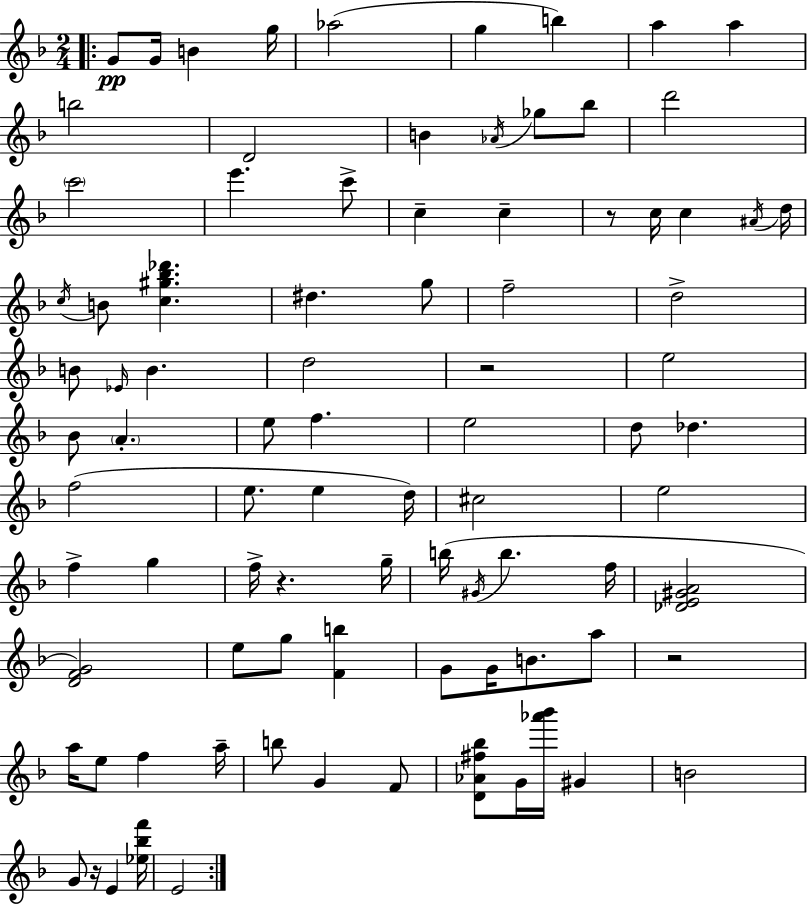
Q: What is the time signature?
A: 2/4